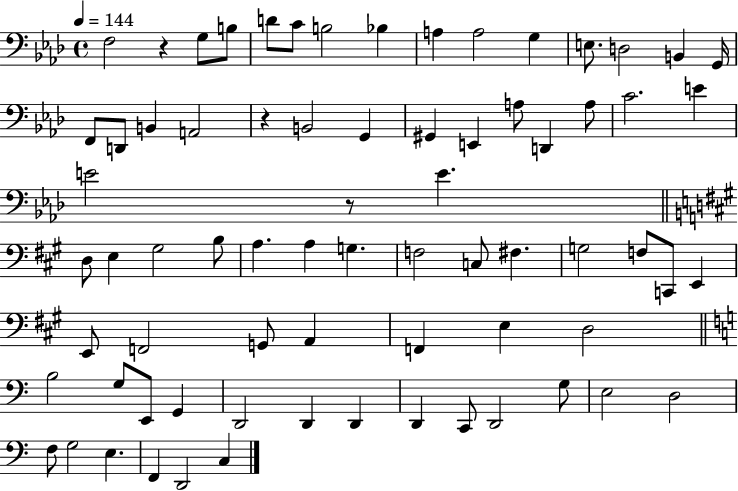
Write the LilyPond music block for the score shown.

{
  \clef bass
  \time 4/4
  \defaultTimeSignature
  \key aes \major
  \tempo 4 = 144
  f2 r4 g8 b8 | d'8 c'8 b2 bes4 | a4 a2 g4 | e8. d2 b,4 g,16 | \break f,8 d,8 b,4 a,2 | r4 b,2 g,4 | gis,4 e,4 a8 d,4 a8 | c'2. e'4 | \break e'2 r8 e'4. | \bar "||" \break \key a \major d8 e4 gis2 b8 | a4. a4 g4. | f2 c8 fis4. | g2 f8 c,8 e,4 | \break e,8 f,2 g,8 a,4 | f,4 e4 d2 | \bar "||" \break \key c \major b2 g8 e,8 g,4 | d,2 d,4 d,4 | d,4 c,8 d,2 g8 | e2 d2 | \break f8 g2 e4. | f,4 d,2 c4 | \bar "|."
}